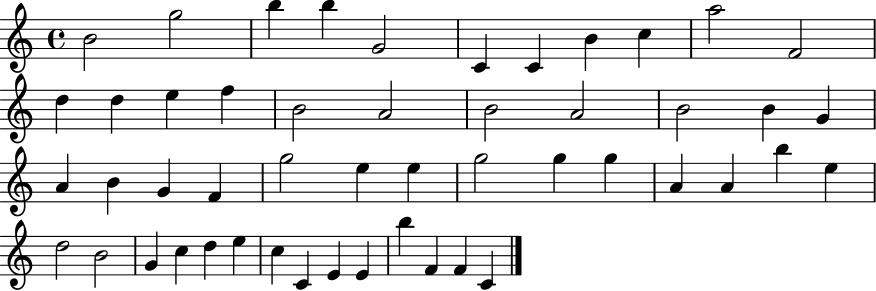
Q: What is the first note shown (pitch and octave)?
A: B4